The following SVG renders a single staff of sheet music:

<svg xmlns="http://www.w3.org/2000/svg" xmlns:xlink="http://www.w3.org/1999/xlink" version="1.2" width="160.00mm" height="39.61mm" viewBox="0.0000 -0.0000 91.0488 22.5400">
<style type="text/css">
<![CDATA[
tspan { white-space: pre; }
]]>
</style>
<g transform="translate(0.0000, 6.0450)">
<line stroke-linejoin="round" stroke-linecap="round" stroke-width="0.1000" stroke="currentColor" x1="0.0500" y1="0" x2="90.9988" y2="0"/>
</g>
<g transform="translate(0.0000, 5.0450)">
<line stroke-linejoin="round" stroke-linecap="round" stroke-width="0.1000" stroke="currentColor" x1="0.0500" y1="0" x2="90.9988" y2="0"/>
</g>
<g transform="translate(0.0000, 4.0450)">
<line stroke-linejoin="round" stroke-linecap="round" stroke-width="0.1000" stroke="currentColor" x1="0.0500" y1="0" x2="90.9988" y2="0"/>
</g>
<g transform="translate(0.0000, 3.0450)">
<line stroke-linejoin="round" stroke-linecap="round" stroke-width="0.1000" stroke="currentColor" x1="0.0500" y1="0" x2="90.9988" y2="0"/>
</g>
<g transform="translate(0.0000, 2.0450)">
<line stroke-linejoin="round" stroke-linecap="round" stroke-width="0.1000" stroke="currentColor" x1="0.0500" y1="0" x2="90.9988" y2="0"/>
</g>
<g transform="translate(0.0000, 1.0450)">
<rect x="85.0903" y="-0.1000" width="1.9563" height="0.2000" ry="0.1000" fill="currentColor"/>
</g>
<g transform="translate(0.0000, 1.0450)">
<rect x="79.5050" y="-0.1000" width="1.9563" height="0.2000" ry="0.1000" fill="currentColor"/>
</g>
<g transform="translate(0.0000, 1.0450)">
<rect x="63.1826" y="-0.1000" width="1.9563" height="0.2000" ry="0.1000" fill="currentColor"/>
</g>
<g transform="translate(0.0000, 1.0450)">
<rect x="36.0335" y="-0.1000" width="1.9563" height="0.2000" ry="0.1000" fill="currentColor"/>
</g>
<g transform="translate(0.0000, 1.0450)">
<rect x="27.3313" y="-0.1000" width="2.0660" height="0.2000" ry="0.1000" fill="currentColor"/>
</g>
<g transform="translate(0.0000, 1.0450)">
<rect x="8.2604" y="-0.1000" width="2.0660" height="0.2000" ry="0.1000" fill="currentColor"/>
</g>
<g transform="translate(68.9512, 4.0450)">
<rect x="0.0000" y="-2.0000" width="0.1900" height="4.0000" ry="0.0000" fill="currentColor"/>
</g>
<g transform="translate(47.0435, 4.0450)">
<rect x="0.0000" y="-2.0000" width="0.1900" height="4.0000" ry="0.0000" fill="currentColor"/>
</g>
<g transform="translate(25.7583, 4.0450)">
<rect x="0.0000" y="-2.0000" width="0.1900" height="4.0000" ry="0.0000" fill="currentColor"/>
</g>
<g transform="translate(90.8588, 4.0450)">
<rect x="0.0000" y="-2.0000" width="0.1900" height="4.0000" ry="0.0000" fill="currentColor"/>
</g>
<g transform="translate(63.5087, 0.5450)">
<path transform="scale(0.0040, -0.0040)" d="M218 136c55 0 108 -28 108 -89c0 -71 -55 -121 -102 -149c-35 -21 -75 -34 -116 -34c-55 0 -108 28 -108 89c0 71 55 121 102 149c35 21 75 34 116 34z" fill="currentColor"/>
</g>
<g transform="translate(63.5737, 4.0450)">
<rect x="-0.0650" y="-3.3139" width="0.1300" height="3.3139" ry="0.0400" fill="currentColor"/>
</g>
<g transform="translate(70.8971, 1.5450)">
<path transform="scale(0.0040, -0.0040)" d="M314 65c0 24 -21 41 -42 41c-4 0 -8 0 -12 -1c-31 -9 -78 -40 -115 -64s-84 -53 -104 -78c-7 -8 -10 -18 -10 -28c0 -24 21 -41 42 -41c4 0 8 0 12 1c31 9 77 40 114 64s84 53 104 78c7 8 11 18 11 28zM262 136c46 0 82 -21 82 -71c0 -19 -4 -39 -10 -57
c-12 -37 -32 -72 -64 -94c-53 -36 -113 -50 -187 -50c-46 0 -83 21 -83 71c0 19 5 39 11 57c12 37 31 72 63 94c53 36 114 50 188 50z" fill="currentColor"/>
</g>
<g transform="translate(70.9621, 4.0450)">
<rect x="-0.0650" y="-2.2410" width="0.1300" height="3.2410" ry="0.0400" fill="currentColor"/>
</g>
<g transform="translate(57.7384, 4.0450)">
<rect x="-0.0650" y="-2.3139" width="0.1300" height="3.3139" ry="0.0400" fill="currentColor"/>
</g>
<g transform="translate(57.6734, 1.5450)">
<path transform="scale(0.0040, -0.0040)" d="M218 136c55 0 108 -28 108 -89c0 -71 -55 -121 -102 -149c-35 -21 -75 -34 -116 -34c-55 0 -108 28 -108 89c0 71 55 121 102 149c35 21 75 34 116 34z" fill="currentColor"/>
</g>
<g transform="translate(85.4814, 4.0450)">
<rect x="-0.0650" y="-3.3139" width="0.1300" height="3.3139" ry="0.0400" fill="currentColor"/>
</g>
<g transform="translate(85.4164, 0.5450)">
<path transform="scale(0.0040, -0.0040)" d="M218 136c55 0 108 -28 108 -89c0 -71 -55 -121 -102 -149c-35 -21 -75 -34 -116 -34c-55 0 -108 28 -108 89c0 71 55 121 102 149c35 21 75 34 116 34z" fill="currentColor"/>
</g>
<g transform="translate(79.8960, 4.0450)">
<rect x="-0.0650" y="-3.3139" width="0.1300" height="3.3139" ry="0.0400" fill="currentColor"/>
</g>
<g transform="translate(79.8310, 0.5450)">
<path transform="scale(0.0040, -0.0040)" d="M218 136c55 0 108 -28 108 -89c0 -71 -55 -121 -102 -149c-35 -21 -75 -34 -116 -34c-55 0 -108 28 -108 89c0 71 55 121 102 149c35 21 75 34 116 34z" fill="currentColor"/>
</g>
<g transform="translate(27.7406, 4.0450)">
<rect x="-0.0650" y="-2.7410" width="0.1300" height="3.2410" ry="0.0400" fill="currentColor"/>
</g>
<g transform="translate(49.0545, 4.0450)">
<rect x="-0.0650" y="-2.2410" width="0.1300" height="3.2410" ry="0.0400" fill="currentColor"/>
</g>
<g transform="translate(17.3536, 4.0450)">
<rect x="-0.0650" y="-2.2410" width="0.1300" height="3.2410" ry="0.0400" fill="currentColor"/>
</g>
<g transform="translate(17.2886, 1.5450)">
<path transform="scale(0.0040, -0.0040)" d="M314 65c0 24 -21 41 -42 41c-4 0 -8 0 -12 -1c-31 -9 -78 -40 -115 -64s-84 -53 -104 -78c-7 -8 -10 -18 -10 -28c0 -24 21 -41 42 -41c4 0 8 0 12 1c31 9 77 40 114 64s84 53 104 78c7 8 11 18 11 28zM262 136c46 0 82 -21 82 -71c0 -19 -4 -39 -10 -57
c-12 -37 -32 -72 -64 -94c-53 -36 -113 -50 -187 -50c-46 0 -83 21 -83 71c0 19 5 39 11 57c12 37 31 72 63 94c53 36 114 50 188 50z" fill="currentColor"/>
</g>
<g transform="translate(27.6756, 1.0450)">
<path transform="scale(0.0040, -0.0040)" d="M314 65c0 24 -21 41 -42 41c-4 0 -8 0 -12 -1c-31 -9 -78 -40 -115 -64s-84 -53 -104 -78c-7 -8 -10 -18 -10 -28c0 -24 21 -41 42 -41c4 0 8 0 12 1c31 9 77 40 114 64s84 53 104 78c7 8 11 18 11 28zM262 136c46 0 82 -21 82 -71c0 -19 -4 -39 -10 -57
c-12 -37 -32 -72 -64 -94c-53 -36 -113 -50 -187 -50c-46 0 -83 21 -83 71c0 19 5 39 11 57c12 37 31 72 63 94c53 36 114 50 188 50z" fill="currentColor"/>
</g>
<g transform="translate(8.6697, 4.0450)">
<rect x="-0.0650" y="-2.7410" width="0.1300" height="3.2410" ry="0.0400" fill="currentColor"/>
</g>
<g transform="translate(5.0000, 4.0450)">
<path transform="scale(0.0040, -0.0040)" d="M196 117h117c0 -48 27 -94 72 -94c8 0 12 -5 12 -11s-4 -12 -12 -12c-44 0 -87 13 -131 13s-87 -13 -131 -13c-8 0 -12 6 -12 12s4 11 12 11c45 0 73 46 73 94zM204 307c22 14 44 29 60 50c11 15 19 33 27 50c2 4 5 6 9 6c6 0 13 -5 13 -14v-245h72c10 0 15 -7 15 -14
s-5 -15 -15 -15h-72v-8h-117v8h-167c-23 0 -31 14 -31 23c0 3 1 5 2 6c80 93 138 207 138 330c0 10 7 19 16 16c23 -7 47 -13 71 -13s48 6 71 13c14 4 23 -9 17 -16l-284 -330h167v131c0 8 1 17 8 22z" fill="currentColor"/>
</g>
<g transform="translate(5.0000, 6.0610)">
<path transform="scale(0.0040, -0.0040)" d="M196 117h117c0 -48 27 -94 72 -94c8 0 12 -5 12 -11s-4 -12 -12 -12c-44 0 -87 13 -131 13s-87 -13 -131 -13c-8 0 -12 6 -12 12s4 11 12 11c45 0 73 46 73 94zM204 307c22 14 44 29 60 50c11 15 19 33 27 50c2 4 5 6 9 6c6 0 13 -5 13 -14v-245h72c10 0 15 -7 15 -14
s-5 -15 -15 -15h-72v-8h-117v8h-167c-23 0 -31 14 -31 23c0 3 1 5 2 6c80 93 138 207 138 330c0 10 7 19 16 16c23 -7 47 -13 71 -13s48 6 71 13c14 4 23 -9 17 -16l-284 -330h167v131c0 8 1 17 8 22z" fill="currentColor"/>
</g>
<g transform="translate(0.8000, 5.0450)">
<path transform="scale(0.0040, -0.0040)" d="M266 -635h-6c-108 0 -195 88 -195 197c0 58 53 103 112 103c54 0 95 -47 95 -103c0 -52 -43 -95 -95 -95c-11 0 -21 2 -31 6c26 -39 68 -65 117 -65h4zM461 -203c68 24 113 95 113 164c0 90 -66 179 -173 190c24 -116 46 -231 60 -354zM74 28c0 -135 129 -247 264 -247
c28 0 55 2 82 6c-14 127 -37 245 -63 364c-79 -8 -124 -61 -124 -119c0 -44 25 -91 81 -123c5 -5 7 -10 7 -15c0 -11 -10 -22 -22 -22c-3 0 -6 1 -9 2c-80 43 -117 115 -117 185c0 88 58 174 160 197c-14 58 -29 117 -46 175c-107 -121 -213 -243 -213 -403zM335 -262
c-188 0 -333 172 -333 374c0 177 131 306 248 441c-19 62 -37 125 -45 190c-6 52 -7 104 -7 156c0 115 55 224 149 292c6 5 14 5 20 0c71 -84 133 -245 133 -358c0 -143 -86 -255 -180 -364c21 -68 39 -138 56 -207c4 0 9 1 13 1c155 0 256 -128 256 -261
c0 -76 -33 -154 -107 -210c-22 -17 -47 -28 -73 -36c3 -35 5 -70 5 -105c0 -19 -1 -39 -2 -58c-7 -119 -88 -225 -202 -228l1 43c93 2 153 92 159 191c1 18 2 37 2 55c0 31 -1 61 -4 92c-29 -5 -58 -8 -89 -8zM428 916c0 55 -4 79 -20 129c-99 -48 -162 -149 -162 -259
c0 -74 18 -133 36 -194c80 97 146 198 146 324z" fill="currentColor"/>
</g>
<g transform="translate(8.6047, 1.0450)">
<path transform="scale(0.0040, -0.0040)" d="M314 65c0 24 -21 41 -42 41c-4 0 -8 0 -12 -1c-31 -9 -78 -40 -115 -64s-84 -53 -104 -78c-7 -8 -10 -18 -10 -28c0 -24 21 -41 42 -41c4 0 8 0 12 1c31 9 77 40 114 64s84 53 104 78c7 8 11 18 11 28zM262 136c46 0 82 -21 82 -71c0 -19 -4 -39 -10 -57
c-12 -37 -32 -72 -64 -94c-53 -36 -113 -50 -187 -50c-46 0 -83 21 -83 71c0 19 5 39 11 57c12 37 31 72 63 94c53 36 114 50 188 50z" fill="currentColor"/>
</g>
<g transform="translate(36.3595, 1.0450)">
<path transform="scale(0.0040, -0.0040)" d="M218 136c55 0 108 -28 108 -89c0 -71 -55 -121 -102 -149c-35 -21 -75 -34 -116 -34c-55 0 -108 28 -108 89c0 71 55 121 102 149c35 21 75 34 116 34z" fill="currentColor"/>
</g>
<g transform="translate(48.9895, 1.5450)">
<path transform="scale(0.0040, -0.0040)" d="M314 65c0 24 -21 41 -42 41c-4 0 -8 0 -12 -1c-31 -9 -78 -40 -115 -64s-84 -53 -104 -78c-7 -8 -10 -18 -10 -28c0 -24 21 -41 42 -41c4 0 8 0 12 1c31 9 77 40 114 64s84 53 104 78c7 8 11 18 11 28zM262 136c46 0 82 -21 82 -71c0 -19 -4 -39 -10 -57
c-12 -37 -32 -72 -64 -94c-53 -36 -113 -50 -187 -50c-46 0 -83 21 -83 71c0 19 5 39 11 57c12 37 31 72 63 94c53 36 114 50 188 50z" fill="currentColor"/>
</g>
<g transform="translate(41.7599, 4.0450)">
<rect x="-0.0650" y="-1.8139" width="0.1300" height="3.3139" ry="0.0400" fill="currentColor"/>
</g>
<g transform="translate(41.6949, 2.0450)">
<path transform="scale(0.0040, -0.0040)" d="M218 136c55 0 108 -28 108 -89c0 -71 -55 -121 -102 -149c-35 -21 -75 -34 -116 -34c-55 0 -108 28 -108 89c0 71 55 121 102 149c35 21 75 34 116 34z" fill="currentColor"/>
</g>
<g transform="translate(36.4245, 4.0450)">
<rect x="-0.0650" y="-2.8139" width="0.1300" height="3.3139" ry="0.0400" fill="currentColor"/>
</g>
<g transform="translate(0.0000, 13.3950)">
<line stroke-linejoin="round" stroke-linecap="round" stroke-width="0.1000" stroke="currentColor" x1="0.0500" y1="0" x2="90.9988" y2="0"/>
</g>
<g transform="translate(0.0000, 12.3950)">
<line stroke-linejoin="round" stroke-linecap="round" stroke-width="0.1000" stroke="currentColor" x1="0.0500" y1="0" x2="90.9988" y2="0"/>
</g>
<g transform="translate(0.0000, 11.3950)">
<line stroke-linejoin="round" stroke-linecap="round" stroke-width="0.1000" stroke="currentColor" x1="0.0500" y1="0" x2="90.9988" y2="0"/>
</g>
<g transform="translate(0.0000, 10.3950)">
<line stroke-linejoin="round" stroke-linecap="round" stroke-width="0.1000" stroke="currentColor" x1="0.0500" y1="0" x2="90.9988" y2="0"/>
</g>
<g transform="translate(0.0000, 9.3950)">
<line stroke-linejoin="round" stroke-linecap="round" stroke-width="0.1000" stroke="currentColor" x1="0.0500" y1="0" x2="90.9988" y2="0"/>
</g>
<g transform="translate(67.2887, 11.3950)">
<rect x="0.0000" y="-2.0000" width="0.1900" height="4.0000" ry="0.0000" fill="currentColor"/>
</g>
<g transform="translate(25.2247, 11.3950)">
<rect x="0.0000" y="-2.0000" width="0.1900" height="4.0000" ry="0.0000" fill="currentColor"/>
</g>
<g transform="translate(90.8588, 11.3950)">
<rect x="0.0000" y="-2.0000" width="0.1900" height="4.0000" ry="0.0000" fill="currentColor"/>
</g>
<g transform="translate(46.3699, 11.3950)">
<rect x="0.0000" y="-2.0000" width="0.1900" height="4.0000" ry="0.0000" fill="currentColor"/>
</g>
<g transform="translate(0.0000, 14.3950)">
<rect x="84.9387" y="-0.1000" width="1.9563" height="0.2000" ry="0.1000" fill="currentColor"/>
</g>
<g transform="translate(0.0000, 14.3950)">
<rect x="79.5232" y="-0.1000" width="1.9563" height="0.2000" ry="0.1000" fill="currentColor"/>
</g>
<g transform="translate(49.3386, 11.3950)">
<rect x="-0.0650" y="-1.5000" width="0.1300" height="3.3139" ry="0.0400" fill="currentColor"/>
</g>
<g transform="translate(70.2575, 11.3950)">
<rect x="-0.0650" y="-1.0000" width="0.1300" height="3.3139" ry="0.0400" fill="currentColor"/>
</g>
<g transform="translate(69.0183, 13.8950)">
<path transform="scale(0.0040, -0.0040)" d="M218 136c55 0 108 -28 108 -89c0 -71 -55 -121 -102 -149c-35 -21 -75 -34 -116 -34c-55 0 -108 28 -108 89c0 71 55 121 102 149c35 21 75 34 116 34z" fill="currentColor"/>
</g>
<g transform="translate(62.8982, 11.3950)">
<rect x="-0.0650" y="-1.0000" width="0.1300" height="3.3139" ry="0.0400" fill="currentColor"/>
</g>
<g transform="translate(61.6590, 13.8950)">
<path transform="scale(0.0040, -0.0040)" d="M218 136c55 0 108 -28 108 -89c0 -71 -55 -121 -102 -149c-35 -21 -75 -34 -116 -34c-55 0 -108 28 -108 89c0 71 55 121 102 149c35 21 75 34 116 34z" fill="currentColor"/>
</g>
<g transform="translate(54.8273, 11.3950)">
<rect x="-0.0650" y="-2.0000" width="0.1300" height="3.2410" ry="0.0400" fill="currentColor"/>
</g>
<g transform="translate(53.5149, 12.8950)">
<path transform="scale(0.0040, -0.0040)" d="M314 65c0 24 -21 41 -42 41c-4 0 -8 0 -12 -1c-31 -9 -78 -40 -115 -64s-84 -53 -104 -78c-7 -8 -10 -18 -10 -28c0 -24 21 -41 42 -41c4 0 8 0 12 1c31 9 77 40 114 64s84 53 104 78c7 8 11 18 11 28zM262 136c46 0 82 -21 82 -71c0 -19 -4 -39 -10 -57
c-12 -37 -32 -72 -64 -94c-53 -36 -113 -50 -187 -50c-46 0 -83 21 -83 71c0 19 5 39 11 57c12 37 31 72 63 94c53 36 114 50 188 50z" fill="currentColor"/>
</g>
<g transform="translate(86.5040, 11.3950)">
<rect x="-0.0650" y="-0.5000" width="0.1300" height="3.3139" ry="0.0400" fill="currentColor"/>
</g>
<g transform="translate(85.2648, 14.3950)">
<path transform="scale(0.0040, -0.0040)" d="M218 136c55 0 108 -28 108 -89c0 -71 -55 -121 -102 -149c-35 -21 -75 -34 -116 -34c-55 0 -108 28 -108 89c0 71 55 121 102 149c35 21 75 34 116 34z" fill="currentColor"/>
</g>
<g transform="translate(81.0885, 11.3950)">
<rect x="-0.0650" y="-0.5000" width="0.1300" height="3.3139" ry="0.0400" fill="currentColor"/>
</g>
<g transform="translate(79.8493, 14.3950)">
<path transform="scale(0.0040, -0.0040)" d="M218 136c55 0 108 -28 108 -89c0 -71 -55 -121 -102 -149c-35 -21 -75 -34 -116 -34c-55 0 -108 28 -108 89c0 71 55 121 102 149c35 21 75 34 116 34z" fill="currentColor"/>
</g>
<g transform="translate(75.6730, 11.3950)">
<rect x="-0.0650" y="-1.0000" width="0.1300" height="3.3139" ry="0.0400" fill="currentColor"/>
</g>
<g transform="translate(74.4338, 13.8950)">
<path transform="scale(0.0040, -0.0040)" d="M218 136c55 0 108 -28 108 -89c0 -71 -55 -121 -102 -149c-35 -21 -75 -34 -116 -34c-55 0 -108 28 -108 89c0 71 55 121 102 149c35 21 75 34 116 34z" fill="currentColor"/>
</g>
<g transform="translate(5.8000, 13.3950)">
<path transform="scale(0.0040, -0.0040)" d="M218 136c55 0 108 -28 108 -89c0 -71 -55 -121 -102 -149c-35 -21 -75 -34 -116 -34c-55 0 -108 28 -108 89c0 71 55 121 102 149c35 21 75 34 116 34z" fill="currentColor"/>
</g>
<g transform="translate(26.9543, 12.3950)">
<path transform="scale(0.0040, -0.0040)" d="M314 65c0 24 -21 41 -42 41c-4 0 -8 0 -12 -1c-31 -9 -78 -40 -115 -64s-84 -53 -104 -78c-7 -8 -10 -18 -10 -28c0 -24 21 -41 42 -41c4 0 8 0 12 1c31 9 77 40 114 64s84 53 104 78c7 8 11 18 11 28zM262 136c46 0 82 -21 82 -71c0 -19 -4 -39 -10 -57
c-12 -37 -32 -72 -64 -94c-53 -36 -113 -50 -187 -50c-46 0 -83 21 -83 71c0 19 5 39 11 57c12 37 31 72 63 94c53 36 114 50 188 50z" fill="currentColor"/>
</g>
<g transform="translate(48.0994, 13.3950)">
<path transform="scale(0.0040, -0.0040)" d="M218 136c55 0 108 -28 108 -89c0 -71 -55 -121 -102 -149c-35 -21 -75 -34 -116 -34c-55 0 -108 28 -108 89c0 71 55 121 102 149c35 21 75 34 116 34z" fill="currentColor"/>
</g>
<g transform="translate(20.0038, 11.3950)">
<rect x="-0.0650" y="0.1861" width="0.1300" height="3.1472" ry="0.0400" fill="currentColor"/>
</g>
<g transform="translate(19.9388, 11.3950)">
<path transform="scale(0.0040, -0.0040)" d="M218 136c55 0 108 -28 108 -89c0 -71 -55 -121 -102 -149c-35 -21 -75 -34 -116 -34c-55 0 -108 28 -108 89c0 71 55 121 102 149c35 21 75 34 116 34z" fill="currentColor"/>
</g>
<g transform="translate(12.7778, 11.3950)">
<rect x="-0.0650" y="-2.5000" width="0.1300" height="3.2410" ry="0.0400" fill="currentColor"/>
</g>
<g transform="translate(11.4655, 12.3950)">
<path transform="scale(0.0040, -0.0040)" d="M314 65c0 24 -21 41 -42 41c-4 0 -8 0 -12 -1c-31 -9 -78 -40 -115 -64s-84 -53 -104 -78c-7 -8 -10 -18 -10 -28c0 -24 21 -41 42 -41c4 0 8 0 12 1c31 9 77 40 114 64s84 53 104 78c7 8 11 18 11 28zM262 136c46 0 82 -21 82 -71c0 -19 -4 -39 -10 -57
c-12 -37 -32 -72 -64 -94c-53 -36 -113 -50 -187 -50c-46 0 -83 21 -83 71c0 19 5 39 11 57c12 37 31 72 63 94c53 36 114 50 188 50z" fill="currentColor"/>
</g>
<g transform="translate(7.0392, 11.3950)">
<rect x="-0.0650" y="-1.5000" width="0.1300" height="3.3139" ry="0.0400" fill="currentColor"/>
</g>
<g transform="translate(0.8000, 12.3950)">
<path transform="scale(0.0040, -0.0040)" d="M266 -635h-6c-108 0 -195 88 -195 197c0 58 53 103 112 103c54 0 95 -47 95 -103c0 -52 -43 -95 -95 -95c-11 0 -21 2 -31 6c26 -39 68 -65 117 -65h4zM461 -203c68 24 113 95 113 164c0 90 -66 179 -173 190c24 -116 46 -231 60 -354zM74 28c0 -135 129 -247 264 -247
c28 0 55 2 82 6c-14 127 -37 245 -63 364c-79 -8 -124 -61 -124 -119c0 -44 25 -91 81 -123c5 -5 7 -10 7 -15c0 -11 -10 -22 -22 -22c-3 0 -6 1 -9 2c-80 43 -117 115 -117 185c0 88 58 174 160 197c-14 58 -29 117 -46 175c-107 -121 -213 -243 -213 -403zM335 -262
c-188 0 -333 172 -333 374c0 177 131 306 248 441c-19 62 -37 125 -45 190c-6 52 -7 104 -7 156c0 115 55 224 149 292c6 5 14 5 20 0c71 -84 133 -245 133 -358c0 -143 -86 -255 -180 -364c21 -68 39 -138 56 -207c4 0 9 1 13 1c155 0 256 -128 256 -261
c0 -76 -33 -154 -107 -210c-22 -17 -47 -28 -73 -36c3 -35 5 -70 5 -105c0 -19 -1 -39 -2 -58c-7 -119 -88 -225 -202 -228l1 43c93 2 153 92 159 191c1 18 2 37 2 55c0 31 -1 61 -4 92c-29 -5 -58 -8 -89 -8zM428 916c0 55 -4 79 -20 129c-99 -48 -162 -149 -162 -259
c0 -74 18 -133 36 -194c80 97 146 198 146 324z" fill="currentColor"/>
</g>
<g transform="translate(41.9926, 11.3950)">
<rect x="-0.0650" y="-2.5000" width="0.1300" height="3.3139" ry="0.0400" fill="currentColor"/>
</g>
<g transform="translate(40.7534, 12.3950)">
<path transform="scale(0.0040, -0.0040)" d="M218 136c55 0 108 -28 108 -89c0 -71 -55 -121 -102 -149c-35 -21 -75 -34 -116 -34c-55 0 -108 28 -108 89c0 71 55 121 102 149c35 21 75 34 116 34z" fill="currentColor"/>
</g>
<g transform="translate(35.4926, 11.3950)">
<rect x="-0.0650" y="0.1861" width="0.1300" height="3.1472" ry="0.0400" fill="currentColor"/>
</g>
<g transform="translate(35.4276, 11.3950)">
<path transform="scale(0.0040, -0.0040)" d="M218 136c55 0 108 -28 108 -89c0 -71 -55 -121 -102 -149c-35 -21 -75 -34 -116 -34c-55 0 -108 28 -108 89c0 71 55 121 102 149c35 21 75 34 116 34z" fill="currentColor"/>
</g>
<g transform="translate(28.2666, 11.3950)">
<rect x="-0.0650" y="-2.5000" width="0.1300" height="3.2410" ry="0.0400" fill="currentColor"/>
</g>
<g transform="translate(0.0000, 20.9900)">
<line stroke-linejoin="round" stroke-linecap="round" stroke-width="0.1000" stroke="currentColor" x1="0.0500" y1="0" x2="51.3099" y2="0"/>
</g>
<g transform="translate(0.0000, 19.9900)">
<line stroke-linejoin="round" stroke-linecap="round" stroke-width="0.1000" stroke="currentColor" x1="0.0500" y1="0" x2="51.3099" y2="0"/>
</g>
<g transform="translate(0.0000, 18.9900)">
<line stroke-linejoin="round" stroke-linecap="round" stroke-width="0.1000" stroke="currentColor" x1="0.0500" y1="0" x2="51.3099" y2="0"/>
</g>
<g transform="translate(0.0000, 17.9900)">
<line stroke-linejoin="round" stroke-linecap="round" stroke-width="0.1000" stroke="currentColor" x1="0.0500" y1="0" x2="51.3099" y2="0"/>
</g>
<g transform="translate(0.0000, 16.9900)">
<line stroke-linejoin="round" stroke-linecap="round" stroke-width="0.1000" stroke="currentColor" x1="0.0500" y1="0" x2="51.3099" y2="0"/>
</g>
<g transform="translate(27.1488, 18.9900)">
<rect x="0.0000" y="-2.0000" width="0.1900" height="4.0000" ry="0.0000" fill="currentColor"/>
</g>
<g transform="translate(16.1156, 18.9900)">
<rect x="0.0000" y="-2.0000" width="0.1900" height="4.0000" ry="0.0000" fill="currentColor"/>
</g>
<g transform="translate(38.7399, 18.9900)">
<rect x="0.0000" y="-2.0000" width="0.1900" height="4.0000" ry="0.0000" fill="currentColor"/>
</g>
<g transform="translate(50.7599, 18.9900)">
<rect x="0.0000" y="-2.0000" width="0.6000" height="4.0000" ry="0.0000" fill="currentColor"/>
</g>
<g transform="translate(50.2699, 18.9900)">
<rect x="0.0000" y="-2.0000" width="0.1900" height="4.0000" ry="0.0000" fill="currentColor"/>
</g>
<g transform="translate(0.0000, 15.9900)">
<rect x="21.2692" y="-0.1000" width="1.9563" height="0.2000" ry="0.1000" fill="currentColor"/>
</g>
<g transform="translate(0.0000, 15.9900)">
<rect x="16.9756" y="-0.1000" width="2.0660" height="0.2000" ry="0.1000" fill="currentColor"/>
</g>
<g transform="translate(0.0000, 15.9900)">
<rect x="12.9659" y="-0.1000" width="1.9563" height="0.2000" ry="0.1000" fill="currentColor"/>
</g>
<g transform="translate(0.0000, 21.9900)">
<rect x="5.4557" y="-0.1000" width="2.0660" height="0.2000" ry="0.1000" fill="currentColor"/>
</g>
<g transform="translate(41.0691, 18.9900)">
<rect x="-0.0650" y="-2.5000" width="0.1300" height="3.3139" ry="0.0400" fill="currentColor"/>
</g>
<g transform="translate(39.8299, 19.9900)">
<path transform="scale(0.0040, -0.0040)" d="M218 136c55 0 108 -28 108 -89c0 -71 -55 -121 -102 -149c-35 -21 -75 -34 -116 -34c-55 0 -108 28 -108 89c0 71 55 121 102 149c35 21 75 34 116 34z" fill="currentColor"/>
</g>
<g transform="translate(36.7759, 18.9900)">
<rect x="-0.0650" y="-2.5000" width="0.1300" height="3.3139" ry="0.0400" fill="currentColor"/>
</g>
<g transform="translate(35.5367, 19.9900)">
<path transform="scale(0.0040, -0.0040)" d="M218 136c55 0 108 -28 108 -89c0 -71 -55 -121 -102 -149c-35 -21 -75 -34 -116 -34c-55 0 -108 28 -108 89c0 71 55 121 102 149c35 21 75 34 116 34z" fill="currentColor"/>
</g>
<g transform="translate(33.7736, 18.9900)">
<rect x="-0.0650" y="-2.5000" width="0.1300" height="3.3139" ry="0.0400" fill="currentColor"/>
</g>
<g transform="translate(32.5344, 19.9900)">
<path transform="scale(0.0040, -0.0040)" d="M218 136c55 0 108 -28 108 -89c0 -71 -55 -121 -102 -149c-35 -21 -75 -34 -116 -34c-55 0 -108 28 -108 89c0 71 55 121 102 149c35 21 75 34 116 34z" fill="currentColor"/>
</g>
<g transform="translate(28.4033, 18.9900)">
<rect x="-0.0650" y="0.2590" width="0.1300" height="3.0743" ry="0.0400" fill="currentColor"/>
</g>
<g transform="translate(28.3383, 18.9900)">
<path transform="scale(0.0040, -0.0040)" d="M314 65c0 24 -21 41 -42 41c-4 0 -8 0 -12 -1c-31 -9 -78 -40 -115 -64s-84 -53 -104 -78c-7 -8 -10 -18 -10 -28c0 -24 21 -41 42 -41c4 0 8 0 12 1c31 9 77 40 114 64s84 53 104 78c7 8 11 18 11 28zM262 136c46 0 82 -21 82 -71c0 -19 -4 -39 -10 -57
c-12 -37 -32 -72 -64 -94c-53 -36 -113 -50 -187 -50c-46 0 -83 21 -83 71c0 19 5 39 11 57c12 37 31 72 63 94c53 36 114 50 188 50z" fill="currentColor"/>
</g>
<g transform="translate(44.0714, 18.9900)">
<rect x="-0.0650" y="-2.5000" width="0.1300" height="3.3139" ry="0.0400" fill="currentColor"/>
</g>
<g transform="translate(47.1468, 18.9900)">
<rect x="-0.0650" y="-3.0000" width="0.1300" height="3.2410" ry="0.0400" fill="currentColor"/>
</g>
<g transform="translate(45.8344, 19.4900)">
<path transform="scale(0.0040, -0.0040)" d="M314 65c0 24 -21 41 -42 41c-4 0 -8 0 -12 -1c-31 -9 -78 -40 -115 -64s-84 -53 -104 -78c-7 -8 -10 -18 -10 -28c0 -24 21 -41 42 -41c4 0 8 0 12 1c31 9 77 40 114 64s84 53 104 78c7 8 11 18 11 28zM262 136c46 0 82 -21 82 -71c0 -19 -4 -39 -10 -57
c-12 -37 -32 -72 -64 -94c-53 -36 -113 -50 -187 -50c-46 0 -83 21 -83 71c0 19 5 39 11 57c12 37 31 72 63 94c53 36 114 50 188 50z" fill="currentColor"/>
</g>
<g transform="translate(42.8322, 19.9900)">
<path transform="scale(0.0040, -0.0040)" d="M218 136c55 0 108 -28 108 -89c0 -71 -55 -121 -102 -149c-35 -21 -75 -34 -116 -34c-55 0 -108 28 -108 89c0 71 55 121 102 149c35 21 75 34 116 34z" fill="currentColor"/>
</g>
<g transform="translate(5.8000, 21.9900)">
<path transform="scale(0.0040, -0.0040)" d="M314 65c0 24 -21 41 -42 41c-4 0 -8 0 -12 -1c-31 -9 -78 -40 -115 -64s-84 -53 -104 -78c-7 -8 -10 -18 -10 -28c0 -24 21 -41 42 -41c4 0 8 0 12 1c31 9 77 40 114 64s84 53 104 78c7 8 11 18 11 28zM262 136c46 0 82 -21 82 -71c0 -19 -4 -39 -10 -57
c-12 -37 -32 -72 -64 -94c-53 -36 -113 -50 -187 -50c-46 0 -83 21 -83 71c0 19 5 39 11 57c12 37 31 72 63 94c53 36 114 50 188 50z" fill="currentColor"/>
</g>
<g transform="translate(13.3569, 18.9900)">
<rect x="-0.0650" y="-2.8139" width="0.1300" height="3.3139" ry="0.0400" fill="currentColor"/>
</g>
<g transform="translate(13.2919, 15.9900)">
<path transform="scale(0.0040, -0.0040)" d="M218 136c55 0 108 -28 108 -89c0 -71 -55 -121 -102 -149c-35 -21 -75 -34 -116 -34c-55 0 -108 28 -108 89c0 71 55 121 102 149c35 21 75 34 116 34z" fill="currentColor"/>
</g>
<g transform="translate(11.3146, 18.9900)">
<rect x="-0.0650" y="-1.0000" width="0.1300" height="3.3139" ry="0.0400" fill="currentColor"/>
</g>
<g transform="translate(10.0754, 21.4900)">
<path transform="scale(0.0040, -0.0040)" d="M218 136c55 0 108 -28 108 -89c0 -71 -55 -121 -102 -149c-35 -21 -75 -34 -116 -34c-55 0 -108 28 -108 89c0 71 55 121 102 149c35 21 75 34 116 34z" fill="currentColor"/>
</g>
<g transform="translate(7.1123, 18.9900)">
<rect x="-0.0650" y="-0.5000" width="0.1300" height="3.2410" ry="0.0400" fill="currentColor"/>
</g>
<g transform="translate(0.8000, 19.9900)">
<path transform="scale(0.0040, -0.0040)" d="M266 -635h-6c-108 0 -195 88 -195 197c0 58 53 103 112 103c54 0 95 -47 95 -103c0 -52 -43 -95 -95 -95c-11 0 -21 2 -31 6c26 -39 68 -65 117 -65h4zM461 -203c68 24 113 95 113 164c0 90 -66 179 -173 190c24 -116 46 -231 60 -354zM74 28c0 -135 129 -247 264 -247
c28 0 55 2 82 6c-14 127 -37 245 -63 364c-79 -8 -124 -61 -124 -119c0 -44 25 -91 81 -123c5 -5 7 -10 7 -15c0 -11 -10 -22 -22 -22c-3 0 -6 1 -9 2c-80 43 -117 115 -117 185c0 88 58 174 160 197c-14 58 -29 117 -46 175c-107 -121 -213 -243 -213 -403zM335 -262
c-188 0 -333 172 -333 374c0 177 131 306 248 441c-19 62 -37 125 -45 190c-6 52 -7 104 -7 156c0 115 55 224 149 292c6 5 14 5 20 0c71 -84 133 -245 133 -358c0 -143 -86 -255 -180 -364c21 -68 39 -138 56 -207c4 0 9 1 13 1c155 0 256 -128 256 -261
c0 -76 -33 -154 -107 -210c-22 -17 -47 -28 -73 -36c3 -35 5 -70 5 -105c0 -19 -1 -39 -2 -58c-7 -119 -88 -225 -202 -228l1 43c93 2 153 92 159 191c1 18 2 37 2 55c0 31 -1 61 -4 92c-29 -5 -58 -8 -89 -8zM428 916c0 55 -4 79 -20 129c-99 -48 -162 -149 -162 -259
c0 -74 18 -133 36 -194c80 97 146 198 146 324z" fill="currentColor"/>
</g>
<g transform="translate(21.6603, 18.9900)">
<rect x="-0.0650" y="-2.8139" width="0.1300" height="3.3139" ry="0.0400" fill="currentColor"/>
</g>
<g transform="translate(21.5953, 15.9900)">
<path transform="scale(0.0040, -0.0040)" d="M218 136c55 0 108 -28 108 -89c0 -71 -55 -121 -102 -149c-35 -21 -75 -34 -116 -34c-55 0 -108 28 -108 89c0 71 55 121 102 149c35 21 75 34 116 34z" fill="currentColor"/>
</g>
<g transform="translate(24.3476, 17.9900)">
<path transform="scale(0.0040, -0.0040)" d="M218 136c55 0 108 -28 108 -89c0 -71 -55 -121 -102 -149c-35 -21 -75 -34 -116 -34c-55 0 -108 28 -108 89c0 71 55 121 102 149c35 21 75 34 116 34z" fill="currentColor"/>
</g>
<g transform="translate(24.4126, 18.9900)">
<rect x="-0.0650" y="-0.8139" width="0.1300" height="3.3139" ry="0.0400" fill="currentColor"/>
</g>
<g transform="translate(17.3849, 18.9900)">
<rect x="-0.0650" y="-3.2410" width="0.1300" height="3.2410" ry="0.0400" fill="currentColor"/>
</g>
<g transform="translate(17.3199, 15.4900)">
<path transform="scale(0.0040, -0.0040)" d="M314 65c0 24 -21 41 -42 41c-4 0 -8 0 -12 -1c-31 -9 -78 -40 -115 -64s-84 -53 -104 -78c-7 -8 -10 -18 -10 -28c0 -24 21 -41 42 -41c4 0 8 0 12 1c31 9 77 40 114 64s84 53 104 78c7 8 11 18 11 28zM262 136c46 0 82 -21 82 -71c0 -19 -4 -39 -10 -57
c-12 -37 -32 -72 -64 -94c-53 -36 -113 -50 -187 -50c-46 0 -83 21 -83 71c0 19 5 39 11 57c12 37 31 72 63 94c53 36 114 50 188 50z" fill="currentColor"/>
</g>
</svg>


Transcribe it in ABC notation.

X:1
T:
M:4/4
L:1/8
K:C
a4 g4 | a4 a2 f2 | g4 g2 b2 | g4 b2 b2 |
E2 G4 B2 | G4 B2 G2 | E2 F4 D2 | D2 D2 C2 C2 |
C4 D2 a2 | b4 a2 d2 | B4 G2 G2 | G2 G2 A4 |]